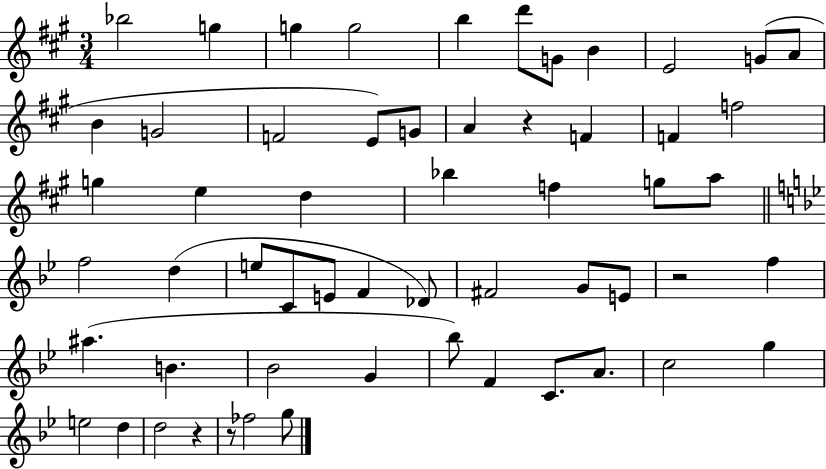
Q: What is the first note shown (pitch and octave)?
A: Bb5